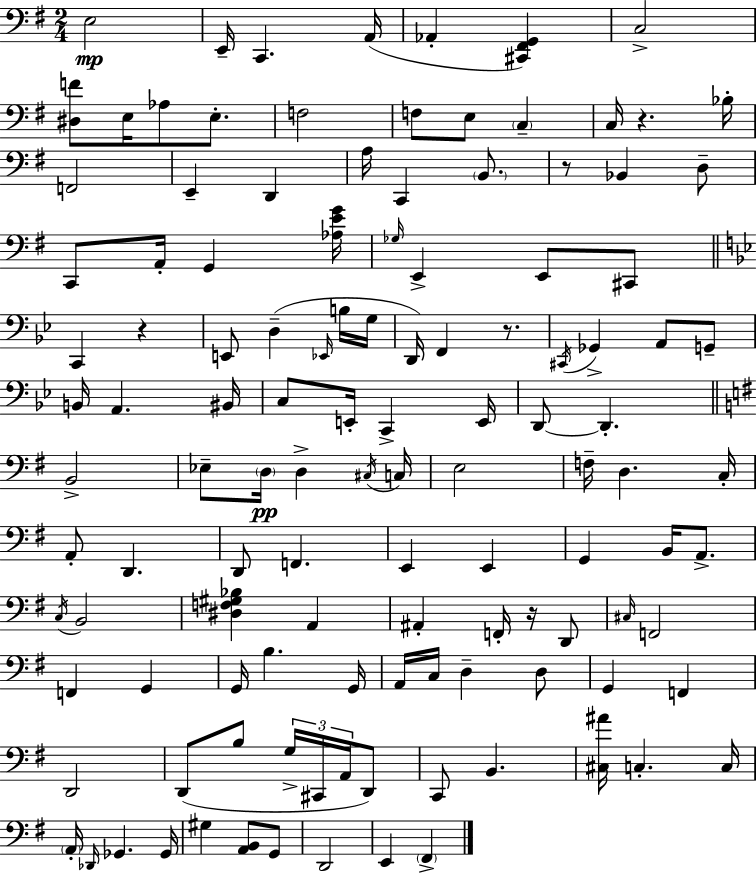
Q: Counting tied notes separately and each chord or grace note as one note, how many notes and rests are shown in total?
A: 120